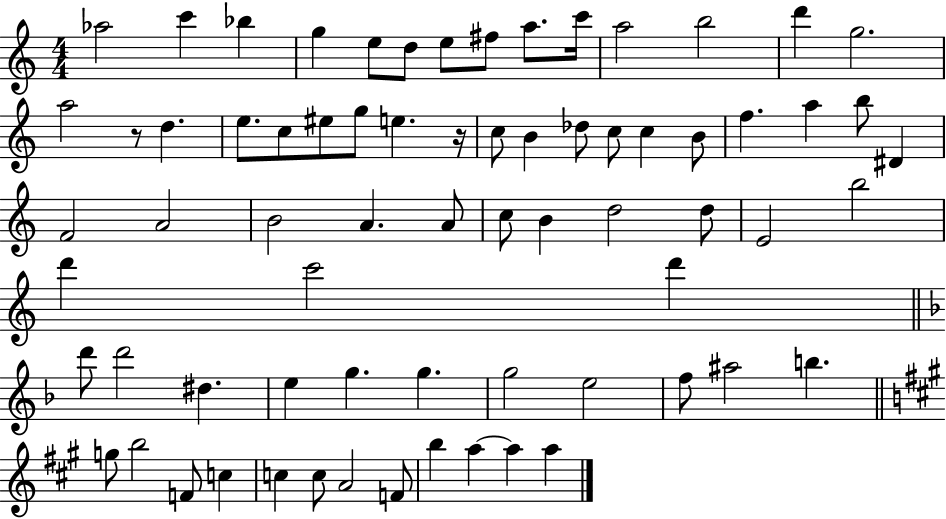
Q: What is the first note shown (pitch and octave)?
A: Ab5